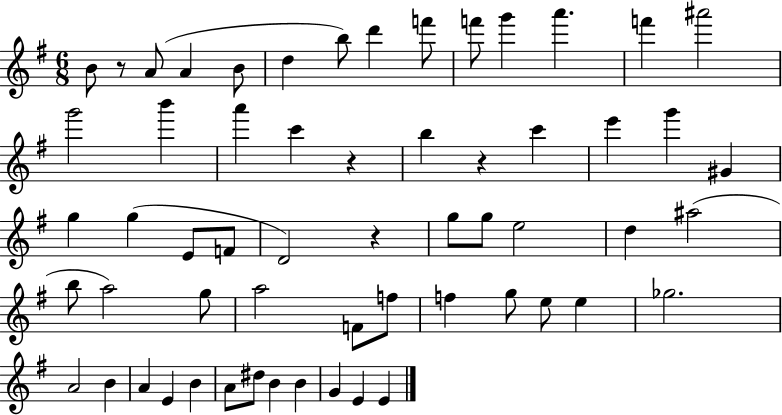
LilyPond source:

{
  \clef treble
  \numericTimeSignature
  \time 6/8
  \key g \major
  b'8 r8 a'8( a'4 b'8 | d''4 b''8) d'''4 f'''8 | f'''8 g'''4 a'''4. | f'''4 ais'''2 | \break g'''2 b'''4 | a'''4 c'''4 r4 | b''4 r4 c'''4 | e'''4 g'''4 gis'4 | \break g''4 g''4( e'8 f'8 | d'2) r4 | g''8 g''8 e''2 | d''4 ais''2( | \break b''8 a''2) g''8 | a''2 f'8 f''8 | f''4 g''8 e''8 e''4 | ges''2. | \break a'2 b'4 | a'4 e'4 b'4 | a'8 dis''8 b'4 b'4 | g'4 e'4 e'4 | \break \bar "|."
}